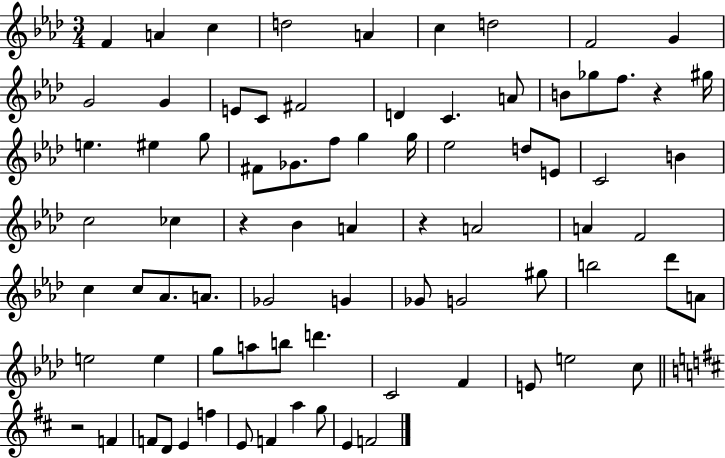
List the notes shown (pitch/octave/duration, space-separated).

F4/q A4/q C5/q D5/h A4/q C5/q D5/h F4/h G4/q G4/h G4/q E4/e C4/e F#4/h D4/q C4/q. A4/e B4/e Gb5/e F5/e. R/q G#5/s E5/q. E#5/q G5/e F#4/e Gb4/e. F5/e G5/q G5/s Eb5/h D5/e E4/e C4/h B4/q C5/h Cb5/q R/q Bb4/q A4/q R/q A4/h A4/q F4/h C5/q C5/e Ab4/e. A4/e. Gb4/h G4/q Gb4/e G4/h G#5/e B5/h Db6/e A4/e E5/h E5/q G5/e A5/e B5/e D6/q. C4/h F4/q E4/e E5/h C5/e R/h F4/q F4/e D4/e E4/q F5/q E4/e F4/q A5/q G5/e E4/q F4/h